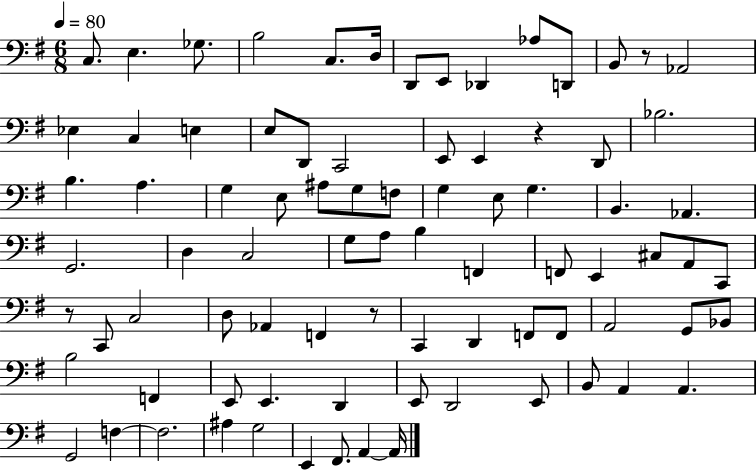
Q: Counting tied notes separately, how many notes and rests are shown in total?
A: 83